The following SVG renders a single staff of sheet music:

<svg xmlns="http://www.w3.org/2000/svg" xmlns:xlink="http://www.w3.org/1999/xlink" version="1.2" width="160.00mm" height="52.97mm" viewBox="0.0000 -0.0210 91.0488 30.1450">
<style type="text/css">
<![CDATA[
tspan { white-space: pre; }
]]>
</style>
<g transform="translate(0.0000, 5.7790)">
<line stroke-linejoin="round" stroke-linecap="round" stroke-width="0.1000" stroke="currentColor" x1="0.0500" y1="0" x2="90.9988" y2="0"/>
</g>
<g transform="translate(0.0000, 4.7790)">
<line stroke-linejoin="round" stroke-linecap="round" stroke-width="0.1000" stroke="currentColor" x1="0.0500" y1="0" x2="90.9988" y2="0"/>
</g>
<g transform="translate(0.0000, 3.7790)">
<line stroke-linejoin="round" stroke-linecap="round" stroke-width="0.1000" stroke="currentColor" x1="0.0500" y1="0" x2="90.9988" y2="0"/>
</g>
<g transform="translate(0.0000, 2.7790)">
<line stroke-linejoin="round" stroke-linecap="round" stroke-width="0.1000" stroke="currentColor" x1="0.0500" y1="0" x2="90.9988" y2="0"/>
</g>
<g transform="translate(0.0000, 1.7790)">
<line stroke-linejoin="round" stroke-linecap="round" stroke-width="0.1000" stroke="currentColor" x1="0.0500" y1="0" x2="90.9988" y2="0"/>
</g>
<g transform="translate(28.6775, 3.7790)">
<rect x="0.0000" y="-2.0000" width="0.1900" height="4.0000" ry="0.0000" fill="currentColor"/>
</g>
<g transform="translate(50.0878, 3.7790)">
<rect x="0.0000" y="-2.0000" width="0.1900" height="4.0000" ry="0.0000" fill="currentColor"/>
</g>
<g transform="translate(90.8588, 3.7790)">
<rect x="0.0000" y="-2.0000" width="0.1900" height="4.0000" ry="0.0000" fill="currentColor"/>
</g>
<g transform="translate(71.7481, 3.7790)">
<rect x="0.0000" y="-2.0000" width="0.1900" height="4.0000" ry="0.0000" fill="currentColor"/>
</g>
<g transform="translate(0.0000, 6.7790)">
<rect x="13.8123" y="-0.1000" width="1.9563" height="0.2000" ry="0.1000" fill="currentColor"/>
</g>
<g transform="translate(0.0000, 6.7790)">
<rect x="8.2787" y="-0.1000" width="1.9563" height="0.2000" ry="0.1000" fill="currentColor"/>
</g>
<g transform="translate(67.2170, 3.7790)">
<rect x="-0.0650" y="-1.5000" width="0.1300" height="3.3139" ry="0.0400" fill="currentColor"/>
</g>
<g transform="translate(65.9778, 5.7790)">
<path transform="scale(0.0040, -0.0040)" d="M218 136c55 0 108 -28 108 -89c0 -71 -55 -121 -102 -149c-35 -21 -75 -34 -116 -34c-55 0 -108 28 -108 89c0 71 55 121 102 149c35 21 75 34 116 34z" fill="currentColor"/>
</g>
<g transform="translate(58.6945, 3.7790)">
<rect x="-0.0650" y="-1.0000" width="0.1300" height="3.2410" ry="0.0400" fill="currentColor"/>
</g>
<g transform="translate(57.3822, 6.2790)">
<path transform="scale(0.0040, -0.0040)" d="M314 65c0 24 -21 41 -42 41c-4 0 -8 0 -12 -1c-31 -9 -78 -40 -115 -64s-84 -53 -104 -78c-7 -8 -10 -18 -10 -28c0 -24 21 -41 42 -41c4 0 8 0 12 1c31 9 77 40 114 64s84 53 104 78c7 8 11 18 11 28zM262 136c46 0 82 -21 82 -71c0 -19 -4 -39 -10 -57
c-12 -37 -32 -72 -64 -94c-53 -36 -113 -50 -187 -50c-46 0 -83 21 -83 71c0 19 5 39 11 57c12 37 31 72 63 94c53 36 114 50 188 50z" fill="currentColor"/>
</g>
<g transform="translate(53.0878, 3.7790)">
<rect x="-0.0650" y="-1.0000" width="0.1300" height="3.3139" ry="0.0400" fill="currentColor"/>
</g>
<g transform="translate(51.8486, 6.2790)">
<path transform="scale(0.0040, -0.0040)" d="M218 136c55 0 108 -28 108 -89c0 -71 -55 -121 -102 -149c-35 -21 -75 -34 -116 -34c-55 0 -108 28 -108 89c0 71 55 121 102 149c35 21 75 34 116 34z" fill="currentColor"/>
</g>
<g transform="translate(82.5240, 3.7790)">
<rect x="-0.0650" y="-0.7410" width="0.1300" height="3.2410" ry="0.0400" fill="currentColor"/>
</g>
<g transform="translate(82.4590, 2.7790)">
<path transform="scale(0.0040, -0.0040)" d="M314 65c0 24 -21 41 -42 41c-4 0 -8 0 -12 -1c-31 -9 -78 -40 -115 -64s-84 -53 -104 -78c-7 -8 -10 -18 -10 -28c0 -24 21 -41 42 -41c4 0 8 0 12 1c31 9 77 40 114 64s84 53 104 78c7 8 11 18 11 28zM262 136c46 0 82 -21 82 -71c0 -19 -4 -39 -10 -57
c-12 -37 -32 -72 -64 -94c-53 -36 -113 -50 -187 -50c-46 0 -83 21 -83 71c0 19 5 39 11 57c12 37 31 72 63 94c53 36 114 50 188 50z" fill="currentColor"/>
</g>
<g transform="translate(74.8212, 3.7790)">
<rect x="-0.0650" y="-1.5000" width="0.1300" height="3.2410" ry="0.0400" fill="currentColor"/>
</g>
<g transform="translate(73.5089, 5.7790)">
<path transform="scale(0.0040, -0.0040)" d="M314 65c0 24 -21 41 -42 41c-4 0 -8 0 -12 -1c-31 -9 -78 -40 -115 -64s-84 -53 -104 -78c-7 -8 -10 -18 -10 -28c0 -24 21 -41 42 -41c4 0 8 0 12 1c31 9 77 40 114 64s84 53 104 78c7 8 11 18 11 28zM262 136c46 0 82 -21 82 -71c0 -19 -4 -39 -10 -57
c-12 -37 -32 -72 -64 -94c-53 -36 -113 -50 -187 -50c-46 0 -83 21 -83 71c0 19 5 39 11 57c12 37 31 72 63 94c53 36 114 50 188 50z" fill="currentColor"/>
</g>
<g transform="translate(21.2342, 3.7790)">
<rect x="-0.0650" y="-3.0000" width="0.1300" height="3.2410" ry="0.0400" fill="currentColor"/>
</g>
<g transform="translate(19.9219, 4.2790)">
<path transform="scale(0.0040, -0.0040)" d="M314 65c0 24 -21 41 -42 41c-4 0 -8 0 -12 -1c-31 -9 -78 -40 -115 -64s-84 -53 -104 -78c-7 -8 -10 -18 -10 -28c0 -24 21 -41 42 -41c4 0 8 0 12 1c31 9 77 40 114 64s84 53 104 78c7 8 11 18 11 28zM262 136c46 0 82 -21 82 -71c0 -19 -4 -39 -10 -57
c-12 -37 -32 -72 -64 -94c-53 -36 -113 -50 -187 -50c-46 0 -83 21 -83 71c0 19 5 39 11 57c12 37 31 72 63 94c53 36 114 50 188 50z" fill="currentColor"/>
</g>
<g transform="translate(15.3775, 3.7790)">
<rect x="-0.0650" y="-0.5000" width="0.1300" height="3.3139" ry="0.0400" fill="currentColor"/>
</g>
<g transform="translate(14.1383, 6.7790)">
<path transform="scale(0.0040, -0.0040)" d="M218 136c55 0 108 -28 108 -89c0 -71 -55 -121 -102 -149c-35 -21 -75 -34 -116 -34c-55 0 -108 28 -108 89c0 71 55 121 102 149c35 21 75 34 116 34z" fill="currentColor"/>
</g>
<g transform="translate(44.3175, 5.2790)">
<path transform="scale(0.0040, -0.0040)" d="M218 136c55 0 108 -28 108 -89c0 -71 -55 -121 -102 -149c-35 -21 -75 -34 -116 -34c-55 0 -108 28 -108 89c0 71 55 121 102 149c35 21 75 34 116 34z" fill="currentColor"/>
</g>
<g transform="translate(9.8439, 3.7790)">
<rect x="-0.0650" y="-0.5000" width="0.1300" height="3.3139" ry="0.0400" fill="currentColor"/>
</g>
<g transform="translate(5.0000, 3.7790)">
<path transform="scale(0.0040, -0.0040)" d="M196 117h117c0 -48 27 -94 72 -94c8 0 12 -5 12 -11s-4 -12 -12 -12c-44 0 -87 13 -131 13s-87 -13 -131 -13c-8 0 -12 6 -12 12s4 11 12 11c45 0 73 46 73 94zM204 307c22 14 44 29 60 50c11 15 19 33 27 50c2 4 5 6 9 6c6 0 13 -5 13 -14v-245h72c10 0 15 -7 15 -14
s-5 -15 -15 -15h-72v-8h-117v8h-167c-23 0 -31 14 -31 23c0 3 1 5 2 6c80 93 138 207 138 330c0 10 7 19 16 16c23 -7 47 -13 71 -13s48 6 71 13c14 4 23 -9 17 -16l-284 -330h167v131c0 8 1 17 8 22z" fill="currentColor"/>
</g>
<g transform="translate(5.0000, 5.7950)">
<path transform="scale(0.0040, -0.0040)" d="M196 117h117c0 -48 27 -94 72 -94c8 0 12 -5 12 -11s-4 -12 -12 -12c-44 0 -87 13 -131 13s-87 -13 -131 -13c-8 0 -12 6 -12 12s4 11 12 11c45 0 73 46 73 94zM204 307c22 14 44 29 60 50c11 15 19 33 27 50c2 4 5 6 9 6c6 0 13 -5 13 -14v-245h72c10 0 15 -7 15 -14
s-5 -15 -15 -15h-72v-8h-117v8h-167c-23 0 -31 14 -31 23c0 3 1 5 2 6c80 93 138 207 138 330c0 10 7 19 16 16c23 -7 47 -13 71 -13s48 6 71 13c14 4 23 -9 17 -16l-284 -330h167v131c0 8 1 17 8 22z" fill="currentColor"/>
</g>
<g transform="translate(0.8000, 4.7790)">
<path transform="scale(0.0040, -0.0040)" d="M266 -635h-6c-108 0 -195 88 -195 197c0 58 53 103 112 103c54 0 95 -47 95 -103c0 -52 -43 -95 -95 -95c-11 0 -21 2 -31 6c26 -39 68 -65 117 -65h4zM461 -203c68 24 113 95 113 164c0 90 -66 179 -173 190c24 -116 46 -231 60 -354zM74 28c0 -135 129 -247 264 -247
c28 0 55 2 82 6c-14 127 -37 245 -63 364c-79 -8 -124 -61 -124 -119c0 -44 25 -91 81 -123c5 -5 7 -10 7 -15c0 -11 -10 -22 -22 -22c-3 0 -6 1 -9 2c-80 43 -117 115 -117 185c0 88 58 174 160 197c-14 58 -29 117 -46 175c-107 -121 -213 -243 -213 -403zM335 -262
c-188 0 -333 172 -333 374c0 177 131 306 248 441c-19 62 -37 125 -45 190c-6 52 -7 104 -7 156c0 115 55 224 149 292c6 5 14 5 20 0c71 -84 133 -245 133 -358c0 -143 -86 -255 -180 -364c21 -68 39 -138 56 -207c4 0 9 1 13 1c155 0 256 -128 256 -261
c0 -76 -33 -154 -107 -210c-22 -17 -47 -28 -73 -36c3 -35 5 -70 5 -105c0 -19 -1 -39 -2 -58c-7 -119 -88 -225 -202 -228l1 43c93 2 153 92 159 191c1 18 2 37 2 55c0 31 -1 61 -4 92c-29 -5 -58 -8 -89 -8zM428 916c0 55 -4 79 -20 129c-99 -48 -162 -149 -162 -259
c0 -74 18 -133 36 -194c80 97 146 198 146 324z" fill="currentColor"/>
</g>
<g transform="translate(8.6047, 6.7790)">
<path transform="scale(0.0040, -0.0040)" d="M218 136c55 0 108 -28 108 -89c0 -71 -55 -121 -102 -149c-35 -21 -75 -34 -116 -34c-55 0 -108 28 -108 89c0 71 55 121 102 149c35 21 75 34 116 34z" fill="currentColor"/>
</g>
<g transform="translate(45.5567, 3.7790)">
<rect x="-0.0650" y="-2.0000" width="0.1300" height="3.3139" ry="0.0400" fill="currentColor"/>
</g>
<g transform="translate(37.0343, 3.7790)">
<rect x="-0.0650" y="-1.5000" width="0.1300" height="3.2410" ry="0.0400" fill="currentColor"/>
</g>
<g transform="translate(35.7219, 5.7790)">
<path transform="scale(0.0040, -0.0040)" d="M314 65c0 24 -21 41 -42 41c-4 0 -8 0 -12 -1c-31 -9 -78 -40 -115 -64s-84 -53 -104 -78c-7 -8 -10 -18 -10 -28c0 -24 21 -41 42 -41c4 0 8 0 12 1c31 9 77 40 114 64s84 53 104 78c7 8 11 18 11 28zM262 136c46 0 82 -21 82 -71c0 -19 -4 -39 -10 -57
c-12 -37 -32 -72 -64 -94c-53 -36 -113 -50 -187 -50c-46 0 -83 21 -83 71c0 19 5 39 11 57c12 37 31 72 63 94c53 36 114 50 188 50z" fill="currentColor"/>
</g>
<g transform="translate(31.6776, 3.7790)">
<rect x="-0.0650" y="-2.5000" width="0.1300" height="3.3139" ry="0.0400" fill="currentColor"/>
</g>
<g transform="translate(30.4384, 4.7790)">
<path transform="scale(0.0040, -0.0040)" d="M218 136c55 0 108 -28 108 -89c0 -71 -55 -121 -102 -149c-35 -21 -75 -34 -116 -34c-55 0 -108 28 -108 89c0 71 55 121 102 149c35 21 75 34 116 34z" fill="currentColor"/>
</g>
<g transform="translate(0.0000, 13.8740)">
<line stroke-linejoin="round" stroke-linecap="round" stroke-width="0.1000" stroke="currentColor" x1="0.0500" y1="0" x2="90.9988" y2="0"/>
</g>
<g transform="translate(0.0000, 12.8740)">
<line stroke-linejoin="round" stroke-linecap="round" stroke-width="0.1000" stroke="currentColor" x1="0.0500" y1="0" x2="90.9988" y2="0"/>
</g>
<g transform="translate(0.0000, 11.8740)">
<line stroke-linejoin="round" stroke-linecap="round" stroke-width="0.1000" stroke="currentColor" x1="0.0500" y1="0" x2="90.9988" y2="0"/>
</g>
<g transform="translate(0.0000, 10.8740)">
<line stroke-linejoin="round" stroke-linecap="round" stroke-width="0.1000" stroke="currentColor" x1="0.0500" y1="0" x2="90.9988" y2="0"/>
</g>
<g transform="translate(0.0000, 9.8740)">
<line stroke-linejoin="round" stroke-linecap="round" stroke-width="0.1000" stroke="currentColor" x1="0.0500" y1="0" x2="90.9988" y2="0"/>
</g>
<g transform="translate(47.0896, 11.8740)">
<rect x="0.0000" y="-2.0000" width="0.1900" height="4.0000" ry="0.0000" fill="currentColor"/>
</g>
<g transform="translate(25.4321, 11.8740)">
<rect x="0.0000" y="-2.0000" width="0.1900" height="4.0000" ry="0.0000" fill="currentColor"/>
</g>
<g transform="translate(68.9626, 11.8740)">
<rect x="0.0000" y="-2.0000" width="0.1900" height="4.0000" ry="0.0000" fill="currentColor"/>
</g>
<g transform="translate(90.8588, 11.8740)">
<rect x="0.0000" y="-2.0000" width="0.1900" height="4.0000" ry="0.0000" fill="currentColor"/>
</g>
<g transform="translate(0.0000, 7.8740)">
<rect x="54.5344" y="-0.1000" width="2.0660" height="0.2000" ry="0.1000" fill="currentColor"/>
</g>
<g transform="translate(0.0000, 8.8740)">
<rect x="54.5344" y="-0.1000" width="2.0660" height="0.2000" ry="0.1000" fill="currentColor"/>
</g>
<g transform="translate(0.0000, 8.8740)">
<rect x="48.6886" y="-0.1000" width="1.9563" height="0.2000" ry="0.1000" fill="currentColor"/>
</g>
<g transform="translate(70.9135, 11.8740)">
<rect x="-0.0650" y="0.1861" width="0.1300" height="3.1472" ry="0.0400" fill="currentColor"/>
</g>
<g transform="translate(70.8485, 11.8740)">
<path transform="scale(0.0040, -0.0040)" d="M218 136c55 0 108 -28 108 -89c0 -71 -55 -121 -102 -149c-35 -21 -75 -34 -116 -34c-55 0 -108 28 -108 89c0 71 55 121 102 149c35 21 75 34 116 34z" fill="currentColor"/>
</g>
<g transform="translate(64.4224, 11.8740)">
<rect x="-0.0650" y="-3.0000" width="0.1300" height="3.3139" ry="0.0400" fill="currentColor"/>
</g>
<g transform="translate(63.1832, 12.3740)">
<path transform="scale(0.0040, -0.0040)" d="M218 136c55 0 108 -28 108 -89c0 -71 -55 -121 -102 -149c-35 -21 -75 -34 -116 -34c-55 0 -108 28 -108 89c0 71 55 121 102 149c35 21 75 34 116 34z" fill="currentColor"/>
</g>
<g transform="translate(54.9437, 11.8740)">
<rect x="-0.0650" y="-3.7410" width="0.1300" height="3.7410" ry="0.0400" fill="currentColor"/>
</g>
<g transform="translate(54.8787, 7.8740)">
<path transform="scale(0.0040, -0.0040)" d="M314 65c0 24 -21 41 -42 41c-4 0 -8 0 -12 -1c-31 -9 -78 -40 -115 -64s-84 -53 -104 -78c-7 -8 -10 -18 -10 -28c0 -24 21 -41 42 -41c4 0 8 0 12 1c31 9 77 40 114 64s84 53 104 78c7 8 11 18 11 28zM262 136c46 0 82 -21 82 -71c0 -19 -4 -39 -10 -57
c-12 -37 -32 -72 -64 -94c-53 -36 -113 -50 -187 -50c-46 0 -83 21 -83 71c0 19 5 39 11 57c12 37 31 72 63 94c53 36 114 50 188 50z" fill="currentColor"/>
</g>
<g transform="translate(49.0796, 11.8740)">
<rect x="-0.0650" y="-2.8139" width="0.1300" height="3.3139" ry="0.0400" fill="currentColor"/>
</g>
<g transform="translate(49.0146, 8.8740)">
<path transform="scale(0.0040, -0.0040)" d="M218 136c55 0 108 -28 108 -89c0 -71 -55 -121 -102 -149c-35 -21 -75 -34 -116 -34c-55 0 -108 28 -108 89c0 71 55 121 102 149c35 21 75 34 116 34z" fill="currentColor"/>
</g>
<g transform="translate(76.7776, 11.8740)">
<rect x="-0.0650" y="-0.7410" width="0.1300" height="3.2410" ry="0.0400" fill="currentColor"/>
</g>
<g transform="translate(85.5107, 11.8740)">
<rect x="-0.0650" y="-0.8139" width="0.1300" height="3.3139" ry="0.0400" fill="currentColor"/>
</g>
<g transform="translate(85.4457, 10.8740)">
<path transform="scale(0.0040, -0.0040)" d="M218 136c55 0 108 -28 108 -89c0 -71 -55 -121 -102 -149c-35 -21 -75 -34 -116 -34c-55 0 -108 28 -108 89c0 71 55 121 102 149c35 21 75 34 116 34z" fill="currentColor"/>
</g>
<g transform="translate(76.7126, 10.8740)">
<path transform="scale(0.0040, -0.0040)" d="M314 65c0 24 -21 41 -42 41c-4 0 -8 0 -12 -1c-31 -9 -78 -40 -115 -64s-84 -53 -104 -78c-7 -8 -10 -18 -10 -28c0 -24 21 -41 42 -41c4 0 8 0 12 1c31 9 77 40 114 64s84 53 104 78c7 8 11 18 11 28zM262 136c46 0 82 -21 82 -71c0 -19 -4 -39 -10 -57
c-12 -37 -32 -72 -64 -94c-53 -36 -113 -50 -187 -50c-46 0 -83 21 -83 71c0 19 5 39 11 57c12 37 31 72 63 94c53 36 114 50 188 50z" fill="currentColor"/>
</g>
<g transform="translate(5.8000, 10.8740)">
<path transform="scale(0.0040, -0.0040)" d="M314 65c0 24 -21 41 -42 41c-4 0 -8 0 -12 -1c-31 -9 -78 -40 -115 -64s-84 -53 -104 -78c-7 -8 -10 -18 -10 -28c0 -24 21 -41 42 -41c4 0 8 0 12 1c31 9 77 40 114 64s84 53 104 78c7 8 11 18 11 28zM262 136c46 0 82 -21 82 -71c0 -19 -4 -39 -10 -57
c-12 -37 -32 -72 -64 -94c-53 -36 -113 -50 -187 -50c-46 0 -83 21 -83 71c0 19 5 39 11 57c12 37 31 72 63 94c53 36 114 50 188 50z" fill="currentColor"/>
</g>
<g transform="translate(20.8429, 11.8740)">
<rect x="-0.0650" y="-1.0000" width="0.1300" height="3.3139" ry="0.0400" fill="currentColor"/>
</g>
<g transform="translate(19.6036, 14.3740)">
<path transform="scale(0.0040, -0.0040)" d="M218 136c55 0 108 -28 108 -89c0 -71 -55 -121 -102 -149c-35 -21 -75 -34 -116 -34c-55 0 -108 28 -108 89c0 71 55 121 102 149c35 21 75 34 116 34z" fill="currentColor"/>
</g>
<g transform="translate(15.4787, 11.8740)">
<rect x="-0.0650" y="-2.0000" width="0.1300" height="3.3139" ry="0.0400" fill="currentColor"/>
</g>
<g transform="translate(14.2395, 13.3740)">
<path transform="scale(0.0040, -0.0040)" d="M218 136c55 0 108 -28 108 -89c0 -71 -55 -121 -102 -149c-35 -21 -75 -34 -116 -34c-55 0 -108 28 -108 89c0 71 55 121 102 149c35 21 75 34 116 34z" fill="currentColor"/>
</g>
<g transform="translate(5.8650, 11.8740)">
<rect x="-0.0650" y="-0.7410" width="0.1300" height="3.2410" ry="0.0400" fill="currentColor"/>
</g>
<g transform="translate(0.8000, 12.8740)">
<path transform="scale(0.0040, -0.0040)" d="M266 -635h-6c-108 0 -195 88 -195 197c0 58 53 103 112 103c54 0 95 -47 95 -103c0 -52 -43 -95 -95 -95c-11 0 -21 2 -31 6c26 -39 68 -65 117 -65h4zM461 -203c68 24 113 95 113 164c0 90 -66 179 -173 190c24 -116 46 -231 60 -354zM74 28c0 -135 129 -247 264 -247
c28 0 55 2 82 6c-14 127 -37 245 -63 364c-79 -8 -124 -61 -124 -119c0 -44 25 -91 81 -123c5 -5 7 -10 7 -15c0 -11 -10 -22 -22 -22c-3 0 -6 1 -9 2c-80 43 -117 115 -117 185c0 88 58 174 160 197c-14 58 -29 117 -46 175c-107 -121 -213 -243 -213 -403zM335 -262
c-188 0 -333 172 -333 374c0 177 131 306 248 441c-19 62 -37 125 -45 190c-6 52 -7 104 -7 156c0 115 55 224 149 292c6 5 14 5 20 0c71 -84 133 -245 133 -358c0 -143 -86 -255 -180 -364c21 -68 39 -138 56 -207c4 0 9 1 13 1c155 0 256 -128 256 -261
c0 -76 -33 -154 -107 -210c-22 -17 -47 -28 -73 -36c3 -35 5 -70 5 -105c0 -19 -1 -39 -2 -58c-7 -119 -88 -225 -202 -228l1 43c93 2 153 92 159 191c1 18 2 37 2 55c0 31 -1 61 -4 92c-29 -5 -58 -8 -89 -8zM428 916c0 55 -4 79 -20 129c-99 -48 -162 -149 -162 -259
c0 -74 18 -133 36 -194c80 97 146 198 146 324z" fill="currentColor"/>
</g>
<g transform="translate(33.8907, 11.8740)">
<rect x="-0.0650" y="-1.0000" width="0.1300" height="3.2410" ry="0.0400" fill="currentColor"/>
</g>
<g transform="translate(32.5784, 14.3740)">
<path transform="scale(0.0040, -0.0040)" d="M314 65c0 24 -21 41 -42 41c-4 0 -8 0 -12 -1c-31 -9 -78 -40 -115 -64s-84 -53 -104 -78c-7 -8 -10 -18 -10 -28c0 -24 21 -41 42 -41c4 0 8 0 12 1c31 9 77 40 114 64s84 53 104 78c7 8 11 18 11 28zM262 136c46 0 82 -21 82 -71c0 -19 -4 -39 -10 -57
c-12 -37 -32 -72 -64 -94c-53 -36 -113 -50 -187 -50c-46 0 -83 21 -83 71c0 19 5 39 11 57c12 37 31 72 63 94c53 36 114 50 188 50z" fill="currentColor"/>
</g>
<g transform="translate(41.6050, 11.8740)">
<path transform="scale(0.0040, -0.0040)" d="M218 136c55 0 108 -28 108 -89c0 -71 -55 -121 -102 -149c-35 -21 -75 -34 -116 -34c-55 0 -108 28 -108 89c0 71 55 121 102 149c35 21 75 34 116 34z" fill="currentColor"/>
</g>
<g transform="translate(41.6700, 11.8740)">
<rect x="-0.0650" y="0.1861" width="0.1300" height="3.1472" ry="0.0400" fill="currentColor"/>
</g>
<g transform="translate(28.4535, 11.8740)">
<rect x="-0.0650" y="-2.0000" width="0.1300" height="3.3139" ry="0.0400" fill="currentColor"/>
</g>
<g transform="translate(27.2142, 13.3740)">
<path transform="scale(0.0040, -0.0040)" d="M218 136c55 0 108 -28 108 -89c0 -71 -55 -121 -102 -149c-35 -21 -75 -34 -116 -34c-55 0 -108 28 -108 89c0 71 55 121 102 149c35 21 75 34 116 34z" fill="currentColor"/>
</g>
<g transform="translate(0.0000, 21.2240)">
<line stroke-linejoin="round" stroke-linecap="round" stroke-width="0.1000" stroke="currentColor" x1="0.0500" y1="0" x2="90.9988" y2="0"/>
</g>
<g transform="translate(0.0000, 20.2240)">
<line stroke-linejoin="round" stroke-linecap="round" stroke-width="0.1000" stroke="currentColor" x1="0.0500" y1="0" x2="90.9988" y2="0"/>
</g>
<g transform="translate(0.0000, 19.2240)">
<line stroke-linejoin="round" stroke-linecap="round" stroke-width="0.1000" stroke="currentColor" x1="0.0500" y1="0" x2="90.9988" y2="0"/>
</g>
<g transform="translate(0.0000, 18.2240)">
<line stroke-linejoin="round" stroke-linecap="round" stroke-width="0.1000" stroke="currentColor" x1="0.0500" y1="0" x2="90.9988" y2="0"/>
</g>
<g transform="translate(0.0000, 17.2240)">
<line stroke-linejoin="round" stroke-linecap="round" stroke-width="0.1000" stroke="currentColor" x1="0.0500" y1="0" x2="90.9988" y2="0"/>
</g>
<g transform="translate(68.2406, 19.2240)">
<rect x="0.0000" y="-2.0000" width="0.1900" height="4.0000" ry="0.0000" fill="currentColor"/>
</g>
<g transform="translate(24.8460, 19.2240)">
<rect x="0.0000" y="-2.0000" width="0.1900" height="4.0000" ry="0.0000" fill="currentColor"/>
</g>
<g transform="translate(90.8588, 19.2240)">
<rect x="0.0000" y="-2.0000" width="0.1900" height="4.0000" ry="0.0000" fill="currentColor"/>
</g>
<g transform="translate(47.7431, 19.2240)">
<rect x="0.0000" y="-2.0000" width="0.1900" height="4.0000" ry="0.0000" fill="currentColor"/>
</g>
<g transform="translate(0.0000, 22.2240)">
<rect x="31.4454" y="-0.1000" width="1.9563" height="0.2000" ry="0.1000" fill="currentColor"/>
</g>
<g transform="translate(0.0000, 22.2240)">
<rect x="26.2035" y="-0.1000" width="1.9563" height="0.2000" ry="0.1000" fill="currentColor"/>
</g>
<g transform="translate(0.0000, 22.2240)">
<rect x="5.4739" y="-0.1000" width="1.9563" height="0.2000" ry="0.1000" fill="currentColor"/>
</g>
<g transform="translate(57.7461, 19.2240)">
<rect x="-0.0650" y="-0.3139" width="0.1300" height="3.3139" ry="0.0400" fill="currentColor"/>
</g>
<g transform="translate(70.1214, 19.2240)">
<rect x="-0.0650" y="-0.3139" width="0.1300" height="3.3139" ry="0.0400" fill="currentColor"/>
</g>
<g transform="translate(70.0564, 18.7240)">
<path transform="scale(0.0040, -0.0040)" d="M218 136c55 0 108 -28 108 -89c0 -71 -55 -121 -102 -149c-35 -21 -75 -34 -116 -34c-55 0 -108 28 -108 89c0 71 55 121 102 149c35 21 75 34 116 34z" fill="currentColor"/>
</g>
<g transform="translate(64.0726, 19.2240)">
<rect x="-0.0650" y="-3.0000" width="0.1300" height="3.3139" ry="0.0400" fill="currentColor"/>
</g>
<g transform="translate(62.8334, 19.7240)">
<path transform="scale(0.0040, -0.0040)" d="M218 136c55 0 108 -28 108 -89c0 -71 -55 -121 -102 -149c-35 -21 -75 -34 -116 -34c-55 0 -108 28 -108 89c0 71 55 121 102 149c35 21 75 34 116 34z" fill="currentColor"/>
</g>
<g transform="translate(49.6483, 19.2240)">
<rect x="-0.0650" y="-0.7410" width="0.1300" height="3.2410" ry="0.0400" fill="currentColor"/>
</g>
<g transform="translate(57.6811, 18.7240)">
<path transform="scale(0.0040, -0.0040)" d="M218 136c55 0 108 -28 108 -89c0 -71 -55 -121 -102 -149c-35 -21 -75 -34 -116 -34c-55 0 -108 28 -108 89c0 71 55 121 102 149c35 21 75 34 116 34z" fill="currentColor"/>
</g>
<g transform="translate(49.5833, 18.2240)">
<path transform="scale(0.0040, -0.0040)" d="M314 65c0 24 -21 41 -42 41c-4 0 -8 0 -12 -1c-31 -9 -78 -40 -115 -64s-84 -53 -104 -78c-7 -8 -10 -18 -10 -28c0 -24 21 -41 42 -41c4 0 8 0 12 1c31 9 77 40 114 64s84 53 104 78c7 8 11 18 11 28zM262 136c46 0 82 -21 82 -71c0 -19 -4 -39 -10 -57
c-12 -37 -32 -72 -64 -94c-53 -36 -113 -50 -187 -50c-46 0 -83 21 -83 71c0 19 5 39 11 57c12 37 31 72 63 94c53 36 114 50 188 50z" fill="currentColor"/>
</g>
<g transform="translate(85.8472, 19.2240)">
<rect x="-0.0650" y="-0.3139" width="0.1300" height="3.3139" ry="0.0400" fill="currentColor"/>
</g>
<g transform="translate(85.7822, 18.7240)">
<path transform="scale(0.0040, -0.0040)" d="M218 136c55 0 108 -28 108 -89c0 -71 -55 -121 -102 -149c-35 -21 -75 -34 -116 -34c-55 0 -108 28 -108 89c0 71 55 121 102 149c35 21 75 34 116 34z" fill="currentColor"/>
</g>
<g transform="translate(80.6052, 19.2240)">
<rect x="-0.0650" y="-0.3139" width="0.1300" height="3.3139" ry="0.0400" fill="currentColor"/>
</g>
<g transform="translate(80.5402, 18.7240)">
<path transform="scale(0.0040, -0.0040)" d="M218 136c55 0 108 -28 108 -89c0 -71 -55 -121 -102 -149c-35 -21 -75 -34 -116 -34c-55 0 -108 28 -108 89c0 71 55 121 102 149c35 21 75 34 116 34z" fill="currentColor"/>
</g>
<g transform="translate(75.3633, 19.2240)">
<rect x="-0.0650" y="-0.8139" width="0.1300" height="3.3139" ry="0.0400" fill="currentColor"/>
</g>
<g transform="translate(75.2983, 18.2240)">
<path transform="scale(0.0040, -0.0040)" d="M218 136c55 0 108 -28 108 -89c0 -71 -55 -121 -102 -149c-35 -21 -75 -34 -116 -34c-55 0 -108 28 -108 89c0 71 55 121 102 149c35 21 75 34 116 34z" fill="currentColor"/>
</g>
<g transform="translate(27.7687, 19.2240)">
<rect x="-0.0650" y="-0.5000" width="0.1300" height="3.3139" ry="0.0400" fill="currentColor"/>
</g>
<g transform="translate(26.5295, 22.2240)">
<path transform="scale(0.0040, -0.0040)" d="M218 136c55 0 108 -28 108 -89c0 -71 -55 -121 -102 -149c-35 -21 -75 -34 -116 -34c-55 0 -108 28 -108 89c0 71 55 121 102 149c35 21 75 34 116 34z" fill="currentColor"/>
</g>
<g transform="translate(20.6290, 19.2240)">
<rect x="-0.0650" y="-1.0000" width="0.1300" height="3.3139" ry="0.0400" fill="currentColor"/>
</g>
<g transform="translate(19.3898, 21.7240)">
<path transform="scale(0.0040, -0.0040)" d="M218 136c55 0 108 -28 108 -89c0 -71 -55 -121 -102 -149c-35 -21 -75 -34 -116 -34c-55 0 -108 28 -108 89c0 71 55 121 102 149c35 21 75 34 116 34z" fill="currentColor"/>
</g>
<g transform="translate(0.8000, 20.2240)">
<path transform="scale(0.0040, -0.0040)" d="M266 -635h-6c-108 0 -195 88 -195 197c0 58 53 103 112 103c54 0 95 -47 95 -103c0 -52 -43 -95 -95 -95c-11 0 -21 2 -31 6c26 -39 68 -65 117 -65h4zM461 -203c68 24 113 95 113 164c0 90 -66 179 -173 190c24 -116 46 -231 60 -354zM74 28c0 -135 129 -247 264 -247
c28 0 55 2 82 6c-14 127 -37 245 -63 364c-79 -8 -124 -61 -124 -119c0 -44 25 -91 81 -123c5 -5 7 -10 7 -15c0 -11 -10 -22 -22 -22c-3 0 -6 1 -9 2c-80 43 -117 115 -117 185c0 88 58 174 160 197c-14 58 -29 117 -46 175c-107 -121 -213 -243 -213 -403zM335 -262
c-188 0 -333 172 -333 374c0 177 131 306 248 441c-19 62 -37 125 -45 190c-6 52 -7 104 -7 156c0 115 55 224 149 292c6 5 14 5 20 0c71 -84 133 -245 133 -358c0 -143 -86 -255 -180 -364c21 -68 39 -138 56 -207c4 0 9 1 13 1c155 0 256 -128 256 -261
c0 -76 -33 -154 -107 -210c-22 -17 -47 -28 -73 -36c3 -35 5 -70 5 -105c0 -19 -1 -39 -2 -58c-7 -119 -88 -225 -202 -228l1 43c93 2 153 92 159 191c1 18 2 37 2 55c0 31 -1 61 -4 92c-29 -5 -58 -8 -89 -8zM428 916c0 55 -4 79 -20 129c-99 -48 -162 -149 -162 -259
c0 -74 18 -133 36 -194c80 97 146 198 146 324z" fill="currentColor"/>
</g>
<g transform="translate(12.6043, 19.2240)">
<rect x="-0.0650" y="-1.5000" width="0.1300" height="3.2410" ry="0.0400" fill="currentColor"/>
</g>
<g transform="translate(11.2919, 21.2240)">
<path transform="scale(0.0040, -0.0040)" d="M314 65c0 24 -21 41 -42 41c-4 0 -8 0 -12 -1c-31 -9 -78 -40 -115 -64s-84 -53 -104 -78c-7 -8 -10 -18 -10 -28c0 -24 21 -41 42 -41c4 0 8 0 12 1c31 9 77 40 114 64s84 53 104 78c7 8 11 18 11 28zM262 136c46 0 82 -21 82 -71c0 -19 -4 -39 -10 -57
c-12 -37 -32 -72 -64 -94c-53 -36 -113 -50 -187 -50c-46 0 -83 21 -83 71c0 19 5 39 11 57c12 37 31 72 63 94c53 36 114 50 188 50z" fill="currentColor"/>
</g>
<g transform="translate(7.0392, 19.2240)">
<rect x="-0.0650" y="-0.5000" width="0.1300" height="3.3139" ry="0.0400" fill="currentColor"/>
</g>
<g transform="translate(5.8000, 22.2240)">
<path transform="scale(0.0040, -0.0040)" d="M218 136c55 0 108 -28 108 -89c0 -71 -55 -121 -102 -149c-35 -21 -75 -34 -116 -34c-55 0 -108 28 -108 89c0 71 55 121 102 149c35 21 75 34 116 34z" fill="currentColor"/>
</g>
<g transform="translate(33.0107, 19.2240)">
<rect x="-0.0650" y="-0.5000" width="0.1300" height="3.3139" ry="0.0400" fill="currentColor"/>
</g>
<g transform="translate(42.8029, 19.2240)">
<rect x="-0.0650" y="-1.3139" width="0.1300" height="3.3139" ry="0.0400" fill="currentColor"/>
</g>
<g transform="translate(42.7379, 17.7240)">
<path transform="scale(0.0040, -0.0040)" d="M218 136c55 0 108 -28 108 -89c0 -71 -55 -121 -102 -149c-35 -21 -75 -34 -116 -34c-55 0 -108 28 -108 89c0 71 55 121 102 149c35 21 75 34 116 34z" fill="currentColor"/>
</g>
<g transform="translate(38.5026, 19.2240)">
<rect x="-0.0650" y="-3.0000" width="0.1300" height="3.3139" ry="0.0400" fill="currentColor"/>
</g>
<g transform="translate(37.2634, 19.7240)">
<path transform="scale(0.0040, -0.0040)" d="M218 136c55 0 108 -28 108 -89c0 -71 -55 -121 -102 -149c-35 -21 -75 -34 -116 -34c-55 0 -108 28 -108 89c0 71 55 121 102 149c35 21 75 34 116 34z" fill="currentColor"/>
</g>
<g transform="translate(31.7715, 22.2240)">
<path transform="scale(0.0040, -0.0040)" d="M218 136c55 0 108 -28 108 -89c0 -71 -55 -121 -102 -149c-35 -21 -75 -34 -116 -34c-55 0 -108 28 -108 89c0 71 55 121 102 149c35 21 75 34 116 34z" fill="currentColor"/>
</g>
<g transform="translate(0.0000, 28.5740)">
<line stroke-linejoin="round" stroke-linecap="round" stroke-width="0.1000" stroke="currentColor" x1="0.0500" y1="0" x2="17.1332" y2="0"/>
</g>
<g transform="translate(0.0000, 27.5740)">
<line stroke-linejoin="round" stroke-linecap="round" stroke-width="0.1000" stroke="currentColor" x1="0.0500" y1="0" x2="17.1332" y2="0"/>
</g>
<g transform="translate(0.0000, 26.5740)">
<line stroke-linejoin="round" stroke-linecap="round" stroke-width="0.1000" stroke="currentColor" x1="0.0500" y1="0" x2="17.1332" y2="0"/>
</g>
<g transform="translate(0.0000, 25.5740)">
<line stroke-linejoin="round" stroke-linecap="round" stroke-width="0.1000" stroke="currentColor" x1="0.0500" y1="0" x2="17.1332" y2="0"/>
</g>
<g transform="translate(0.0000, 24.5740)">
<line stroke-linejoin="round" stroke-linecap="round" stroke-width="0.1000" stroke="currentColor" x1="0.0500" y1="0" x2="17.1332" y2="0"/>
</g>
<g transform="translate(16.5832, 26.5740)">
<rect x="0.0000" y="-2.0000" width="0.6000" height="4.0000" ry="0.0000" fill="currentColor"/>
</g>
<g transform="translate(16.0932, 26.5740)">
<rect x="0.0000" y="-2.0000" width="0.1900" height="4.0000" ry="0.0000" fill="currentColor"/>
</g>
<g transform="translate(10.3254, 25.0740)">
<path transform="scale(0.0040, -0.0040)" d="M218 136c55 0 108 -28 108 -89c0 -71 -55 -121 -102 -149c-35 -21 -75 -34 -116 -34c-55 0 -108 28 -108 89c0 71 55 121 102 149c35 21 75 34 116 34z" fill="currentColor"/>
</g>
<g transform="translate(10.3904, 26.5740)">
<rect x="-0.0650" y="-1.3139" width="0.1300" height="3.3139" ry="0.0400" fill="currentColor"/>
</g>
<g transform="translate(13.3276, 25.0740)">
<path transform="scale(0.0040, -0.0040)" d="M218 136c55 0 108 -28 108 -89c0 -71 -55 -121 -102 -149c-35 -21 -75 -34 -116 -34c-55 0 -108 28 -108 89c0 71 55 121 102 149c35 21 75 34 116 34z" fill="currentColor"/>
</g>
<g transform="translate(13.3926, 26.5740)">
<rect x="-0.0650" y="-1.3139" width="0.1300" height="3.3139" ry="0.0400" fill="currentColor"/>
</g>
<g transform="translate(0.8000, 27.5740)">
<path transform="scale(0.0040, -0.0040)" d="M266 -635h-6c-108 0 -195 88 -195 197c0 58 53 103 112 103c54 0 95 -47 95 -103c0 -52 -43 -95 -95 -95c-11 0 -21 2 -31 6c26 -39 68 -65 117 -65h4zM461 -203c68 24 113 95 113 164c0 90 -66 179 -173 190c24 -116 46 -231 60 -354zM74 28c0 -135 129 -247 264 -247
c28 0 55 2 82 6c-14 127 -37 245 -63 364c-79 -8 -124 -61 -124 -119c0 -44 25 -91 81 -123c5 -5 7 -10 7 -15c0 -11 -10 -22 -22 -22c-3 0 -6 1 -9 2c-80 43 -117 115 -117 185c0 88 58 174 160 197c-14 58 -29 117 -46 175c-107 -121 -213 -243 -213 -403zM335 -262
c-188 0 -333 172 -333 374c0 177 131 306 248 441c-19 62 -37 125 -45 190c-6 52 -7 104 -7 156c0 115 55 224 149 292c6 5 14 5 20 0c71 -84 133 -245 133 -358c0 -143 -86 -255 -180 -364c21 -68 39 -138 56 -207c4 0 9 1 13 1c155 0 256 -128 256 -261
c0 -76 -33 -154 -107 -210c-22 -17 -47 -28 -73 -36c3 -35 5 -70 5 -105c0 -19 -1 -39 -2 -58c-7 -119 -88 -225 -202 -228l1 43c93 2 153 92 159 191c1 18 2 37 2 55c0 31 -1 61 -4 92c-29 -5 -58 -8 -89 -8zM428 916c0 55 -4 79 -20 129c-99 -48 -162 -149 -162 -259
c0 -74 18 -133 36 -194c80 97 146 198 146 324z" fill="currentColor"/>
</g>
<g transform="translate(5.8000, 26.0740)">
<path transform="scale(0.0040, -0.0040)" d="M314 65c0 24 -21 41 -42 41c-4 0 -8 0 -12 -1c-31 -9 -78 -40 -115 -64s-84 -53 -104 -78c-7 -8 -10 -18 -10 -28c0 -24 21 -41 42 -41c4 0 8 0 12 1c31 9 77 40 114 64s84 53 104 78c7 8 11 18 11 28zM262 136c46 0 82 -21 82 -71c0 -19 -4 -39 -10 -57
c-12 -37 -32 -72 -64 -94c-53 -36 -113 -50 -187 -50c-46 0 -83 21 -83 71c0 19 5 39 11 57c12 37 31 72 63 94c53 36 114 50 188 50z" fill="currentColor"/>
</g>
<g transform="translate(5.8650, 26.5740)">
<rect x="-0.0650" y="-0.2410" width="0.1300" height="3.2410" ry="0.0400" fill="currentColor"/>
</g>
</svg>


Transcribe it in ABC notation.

X:1
T:
M:4/4
L:1/8
K:C
C2 C2 A4 | G2 E4 F2 | D2 D4 E2 | E4 d4 |
d4 F2 D2 | F2 D4 B2 | a2 c'4 A2 | B2 d4 d2 |
C2 E4 D2 | C2 C2 A2 e2 | d4 c2 A2 | c2 d2 c2 c2 |
c4 e2 e2 |]